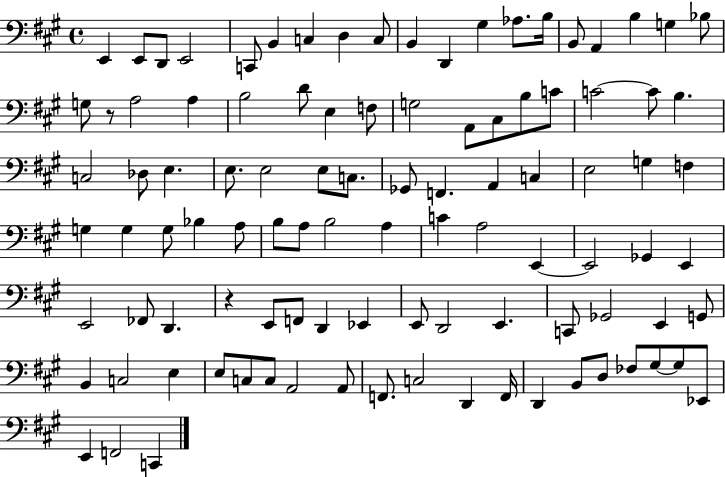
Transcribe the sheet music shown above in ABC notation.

X:1
T:
M:C
L:1/8
K:A clef=bass
E,,2 E,, D,, E,,4 | =C,, B,,2 =C,2 D,2 =C, | B,,2 D,,2 G,2 _A,3/2 B,/2 | B,, A,,2 B,2 =G,2 _B, |
=G, z A,4 A,2 | B,4 D E,2 =F, | =G,4 A,, C, B, =C | =C4- =C B,3 |
=C,4 _D, E,3 | E,3/2 E,4 E, =C,3/2 | _G,, =F,,3 A,,2 =C,2 | E,4 =G,2 =F,2 |
=G,2 =G,2 =G, _B,2 A, | B, A, B,4 A,2 | =C2 A,4 E,,2- | E,,4 _G,,2 E,,2 |
E,,4 _F,, D,,3 | z2 E,, =F,, D,,2 _E,,2 | E,, D,,4 E,,3 | =C,, _G,,4 E,,2 =G,, |
B,,2 =C,4 E,2 | E, =C, =C, A,,4 A,, | =F,,3/2 =C,4 D,,2 =F,,/2 | D,,2 B,, D, _F, G,- G, _E,, |
E,,2 =F,,4 =C,,2 |]